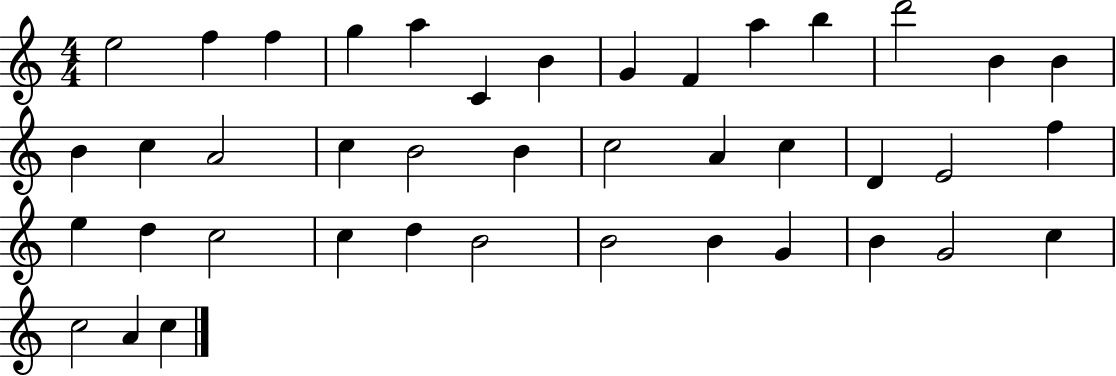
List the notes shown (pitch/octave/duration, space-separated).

E5/h F5/q F5/q G5/q A5/q C4/q B4/q G4/q F4/q A5/q B5/q D6/h B4/q B4/q B4/q C5/q A4/h C5/q B4/h B4/q C5/h A4/q C5/q D4/q E4/h F5/q E5/q D5/q C5/h C5/q D5/q B4/h B4/h B4/q G4/q B4/q G4/h C5/q C5/h A4/q C5/q